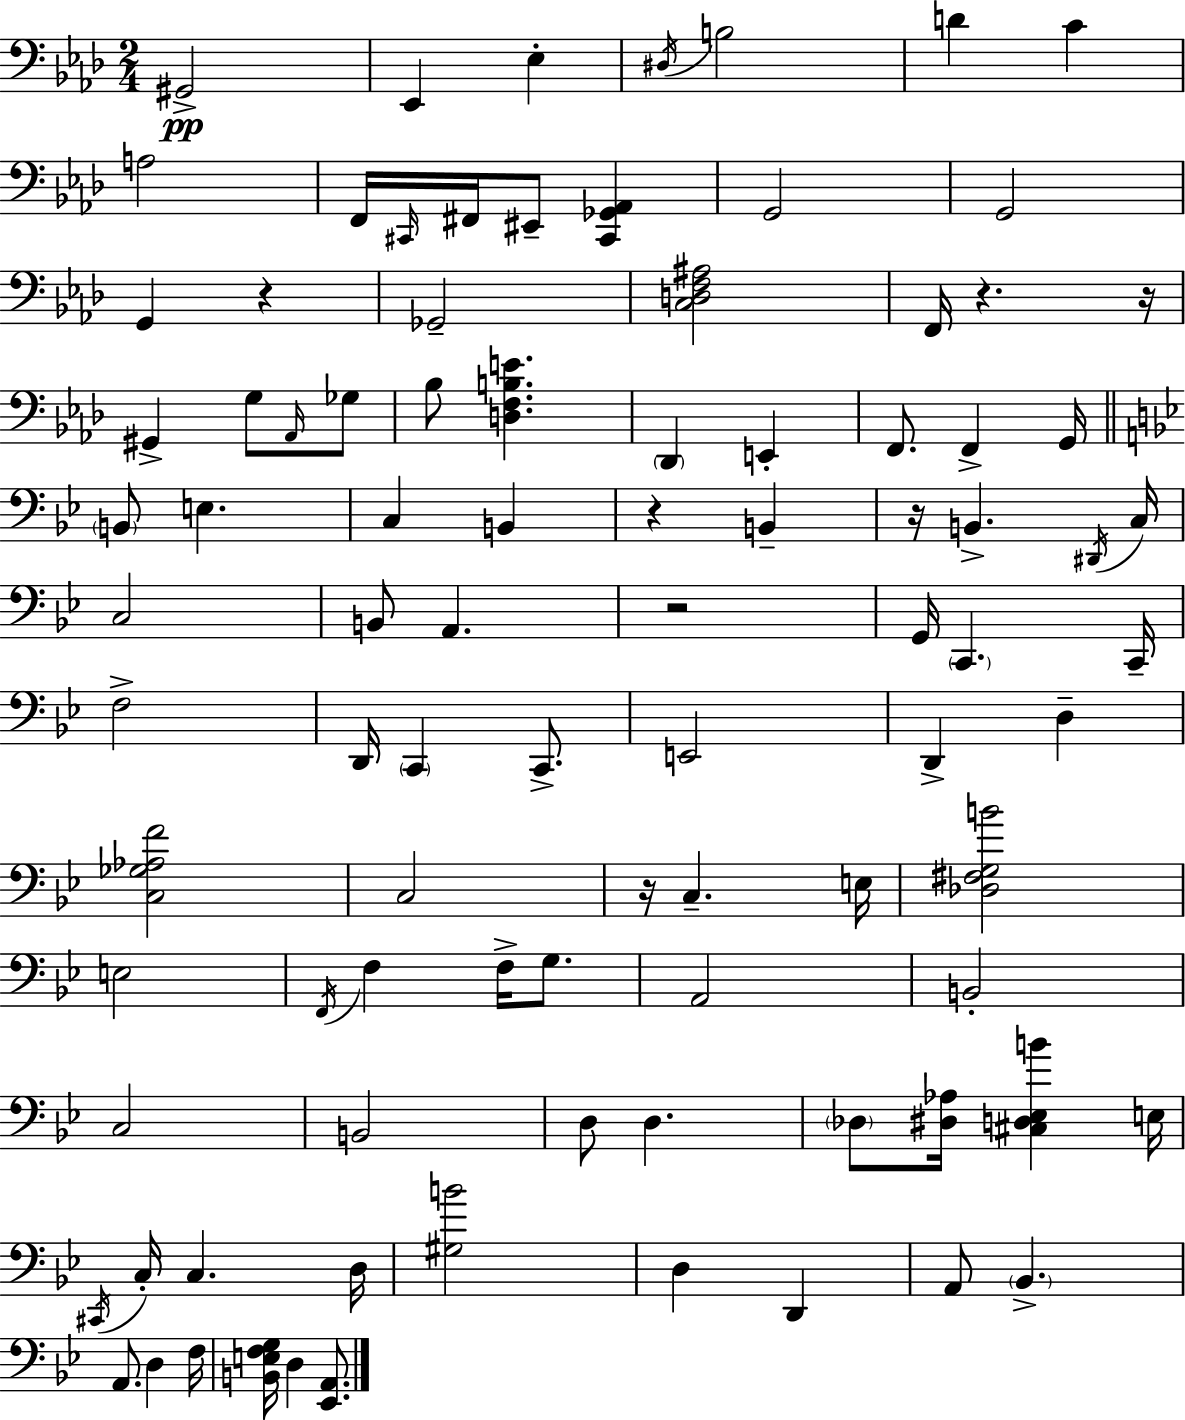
{
  \clef bass
  \numericTimeSignature
  \time 2/4
  \key f \minor
  gis,2->\pp | ees,4 ees4-. | \acciaccatura { dis16 } b2 | d'4 c'4 | \break a2 | f,16 \grace { cis,16 } fis,16 eis,8-- <cis, ges, aes,>4 | g,2 | g,2 | \break g,4 r4 | ges,2-- | <c d f ais>2 | f,16 r4. r16 | \break gis,4-> g8 \grace { aes,16 } ges8 | bes8 <d f b e'>4. | \parenthesize des,4 e,4-. | f,8. f,4-> g,16 | \break \bar "||" \break \key bes \major \parenthesize b,8 e4. | c4 b,4 | r4 b,4-- | r16 b,4.-> \acciaccatura { dis,16 } c16 | \break c2 | b,8 a,4. | r2 | g,16 \parenthesize c,4. c,16-- | \break f2-> | d,16 \parenthesize c,4 c,8.-> | e,2 | d,4-> d4-- | \break <c ges aes f'>2 | c2 | r16 c4.-- e16 | <des fis g b'>2 | \break e2 | \acciaccatura { f,16 } f4 f16-> g8. | a,2 | b,2-. | \break c2 | b,2 | d8 d4. | \parenthesize des8 <dis aes>16 <cis d ees b'>4 e16 | \break \acciaccatura { cis,16 } c16-. c4. d16 | <gis b'>2 | d4 d,4 | a,8 \parenthesize bes,4.-> | \break a,8. d4 f16 | <b, e f g>16 d4 <ees, a,>8. | \bar "|."
}